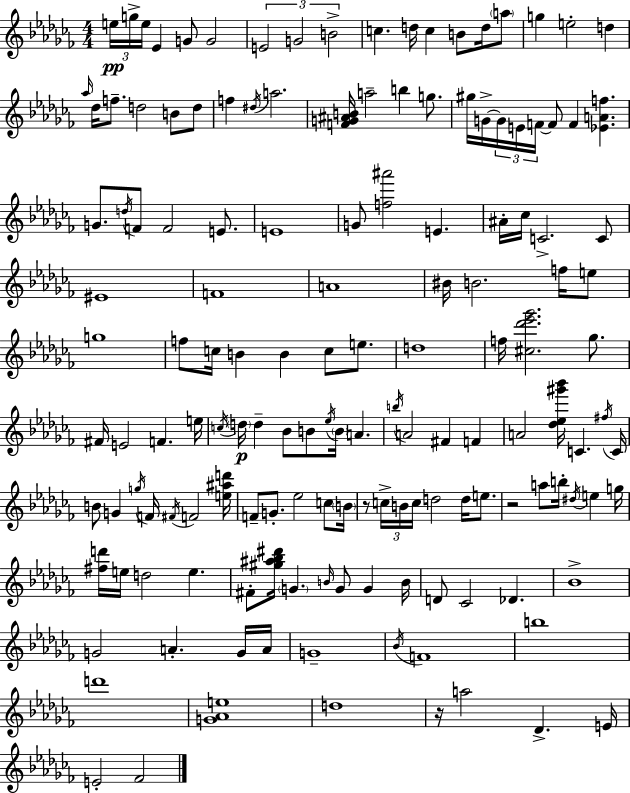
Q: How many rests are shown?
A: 3